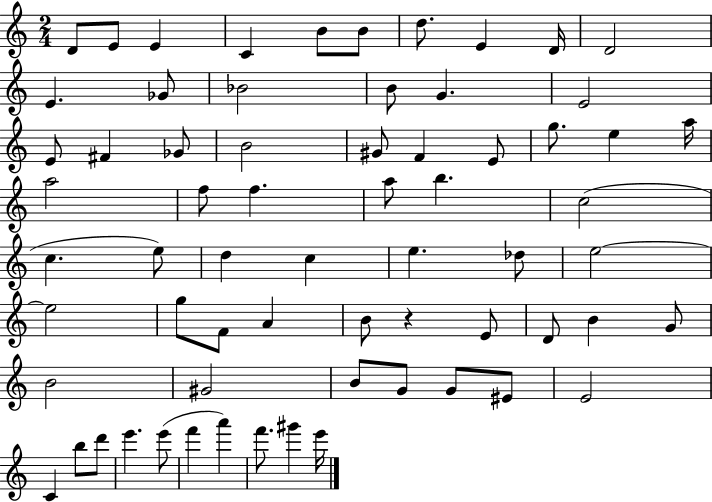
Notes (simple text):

D4/e E4/e E4/q C4/q B4/e B4/e D5/e. E4/q D4/s D4/h E4/q. Gb4/e Bb4/h B4/e G4/q. E4/h E4/e F#4/q Gb4/e B4/h G#4/e F4/q E4/e G5/e. E5/q A5/s A5/h F5/e F5/q. A5/e B5/q. C5/h C5/q. E5/e D5/q C5/q E5/q. Db5/e E5/h E5/h G5/e F4/e A4/q B4/e R/q E4/e D4/e B4/q G4/e B4/h G#4/h B4/e G4/e G4/e E#4/e E4/h C4/q B5/e D6/e E6/q. E6/e F6/q A6/q F6/e. G#6/q E6/s